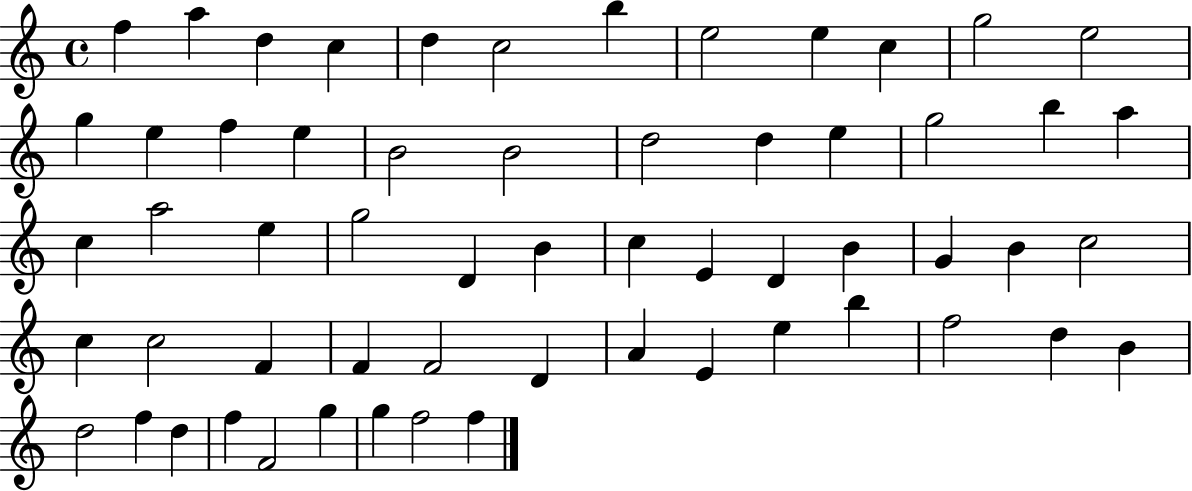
X:1
T:
M:C
L:1/8
K:C
f2 a2 d2 c2 | d2 c4 b2 | e4 e2 c2 | g4 e4 |
g2 e2 f2 e2 | B4 B4 | d4 d2 e2 | g4 b2 a2 |
c2 a4 e2 | g4 D2 B2 | c2 E2 D2 B2 | G2 B2 c4 |
c2 c4 F2 | F2 F4 D2 | A2 E2 e2 b2 | f4 d2 B2 |
d4 f2 d2 | f2 F4 g2 | g2 f4 f2 |]